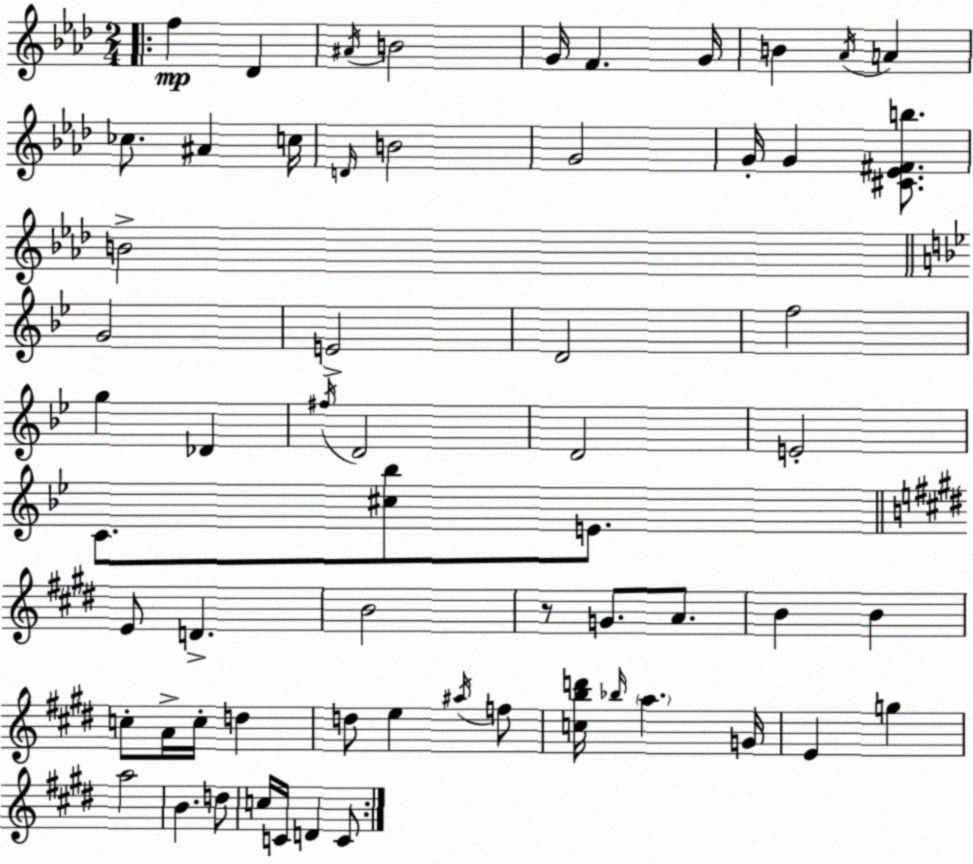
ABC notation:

X:1
T:
M:2/4
L:1/8
K:Fm
|: !mp!f2 D2 | {/^A/2} =B4 | G/2 F3 G/2 | =B2 {/A/2} =A2 |
_c3/2 ^A2 =c/2 | {=D/2} =B4 | G4 | .G/2 G2 [^CE^F=b]3/2 |
!accent!=B4 ||
K:Bb
G4 | !accent!=E4 | D4 | f4 |
g2 _D2 | {/^f/2} D4 | D4 | .=E4 |
C3/2 [^cb] =E3/2 ||
K:E
E !accent!=D3 | B4 | z =G3/2 A3/2 | B2 B2 |
.=c !accent!A/2 .=c/2 =d2 | =d e2 {/^a/2} =f | [=cb=d']/2 {_b/2} a3 =G/2 | E2 =g2 |
a4 | B3 =d | =c/2 =C/2 =D2 =C :|